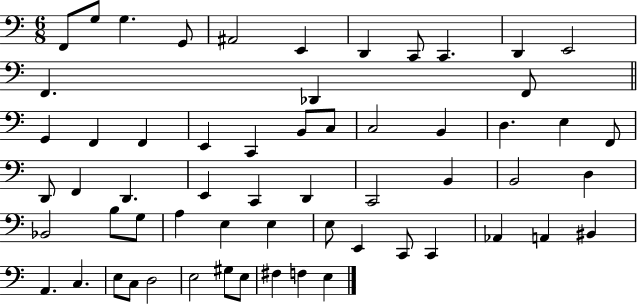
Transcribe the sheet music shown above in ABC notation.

X:1
T:
M:6/8
L:1/8
K:C clef=bass
F,, G, G,3 G,, | ^A,,4 E,,2 | D,,2 C,, C,,3 | D,,2 E,,4 |
F,,3 _D,,2 F,, ||
K:Am clef=bass
G,,2 F,,2 F,,2 | E,,2 C,,2 B,, C, | C,4 B,,2 | D,3 E,2 F,, |
D,, F,,2 D,,3 | E,,2 C,,2 D,,2 | C,,4 B,,2 | B,,4 D,2 |
_B,,4 =B, G, | A,2 E,2 E,2 | E, E,,2 C,, C,,2 | _A,,2 =A,,2 ^B,,2 |
A,,3 C,3 | E, C, D,4 | E,4 ^G, E, | ^F,2 =F,2 E,2 |]